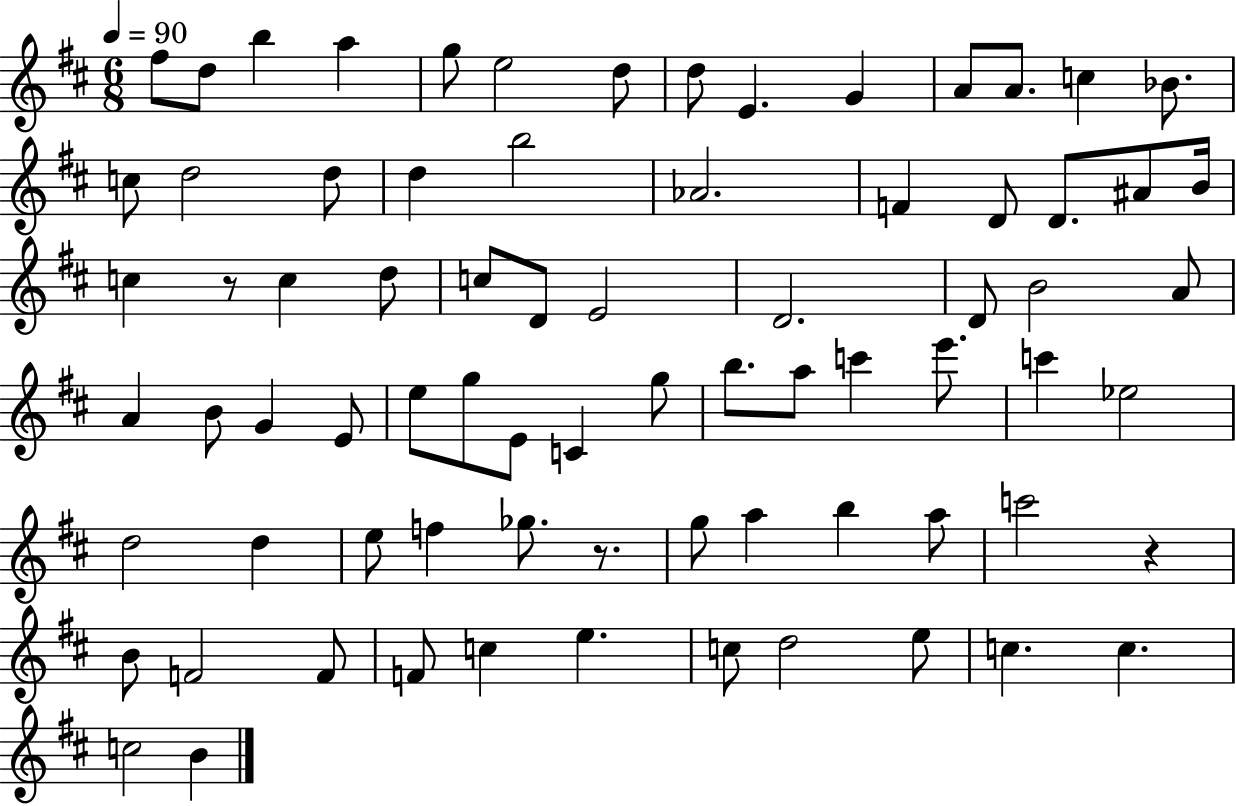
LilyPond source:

{
  \clef treble
  \numericTimeSignature
  \time 6/8
  \key d \major
  \tempo 4 = 90
  fis''8 d''8 b''4 a''4 | g''8 e''2 d''8 | d''8 e'4. g'4 | a'8 a'8. c''4 bes'8. | \break c''8 d''2 d''8 | d''4 b''2 | aes'2. | f'4 d'8 d'8. ais'8 b'16 | \break c''4 r8 c''4 d''8 | c''8 d'8 e'2 | d'2. | d'8 b'2 a'8 | \break a'4 b'8 g'4 e'8 | e''8 g''8 e'8 c'4 g''8 | b''8. a''8 c'''4 e'''8. | c'''4 ees''2 | \break d''2 d''4 | e''8 f''4 ges''8. r8. | g''8 a''4 b''4 a''8 | c'''2 r4 | \break b'8 f'2 f'8 | f'8 c''4 e''4. | c''8 d''2 e''8 | c''4. c''4. | \break c''2 b'4 | \bar "|."
}